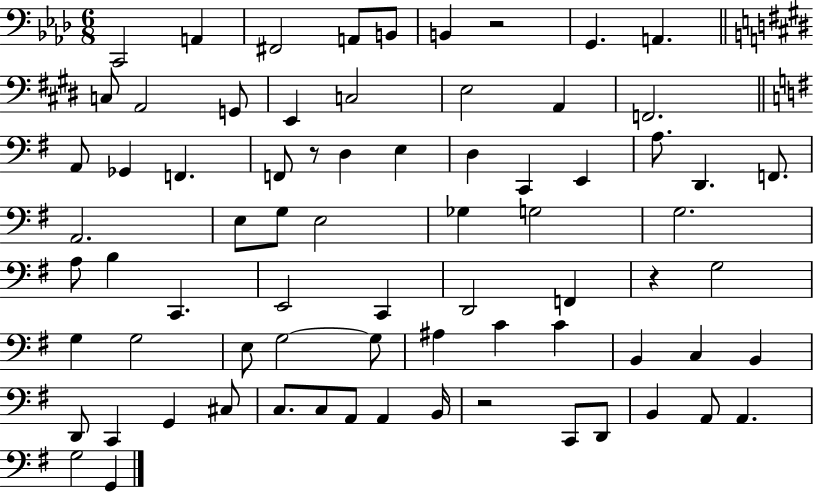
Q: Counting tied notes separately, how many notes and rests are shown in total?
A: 74